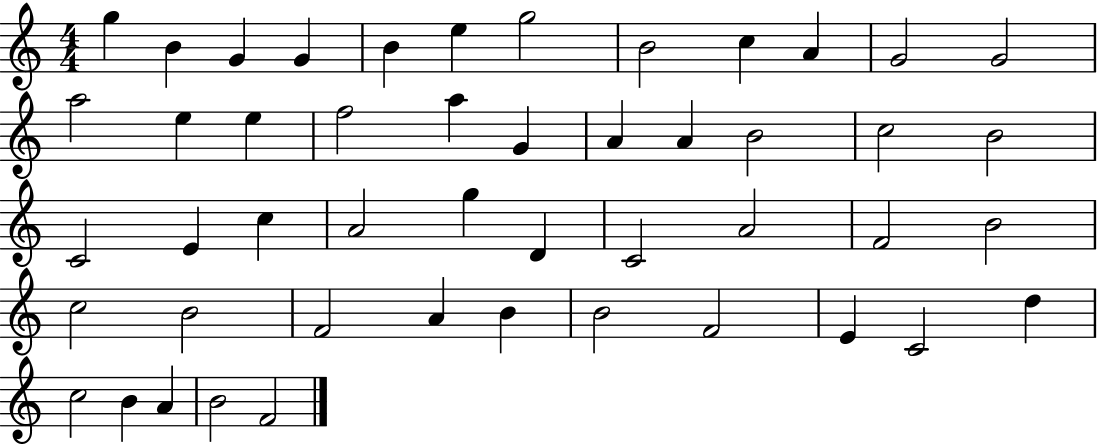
{
  \clef treble
  \numericTimeSignature
  \time 4/4
  \key c \major
  g''4 b'4 g'4 g'4 | b'4 e''4 g''2 | b'2 c''4 a'4 | g'2 g'2 | \break a''2 e''4 e''4 | f''2 a''4 g'4 | a'4 a'4 b'2 | c''2 b'2 | \break c'2 e'4 c''4 | a'2 g''4 d'4 | c'2 a'2 | f'2 b'2 | \break c''2 b'2 | f'2 a'4 b'4 | b'2 f'2 | e'4 c'2 d''4 | \break c''2 b'4 a'4 | b'2 f'2 | \bar "|."
}